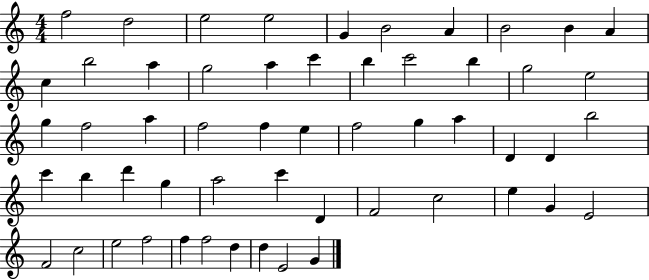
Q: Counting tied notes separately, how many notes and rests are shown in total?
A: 55